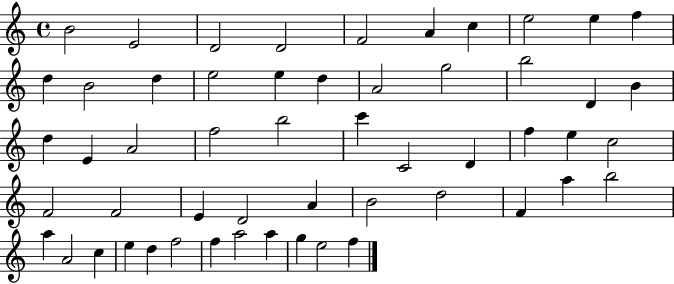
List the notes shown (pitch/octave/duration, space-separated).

B4/h E4/h D4/h D4/h F4/h A4/q C5/q E5/h E5/q F5/q D5/q B4/h D5/q E5/h E5/q D5/q A4/h G5/h B5/h D4/q B4/q D5/q E4/q A4/h F5/h B5/h C6/q C4/h D4/q F5/q E5/q C5/h F4/h F4/h E4/q D4/h A4/q B4/h D5/h F4/q A5/q B5/h A5/q A4/h C5/q E5/q D5/q F5/h F5/q A5/h A5/q G5/q E5/h F5/q